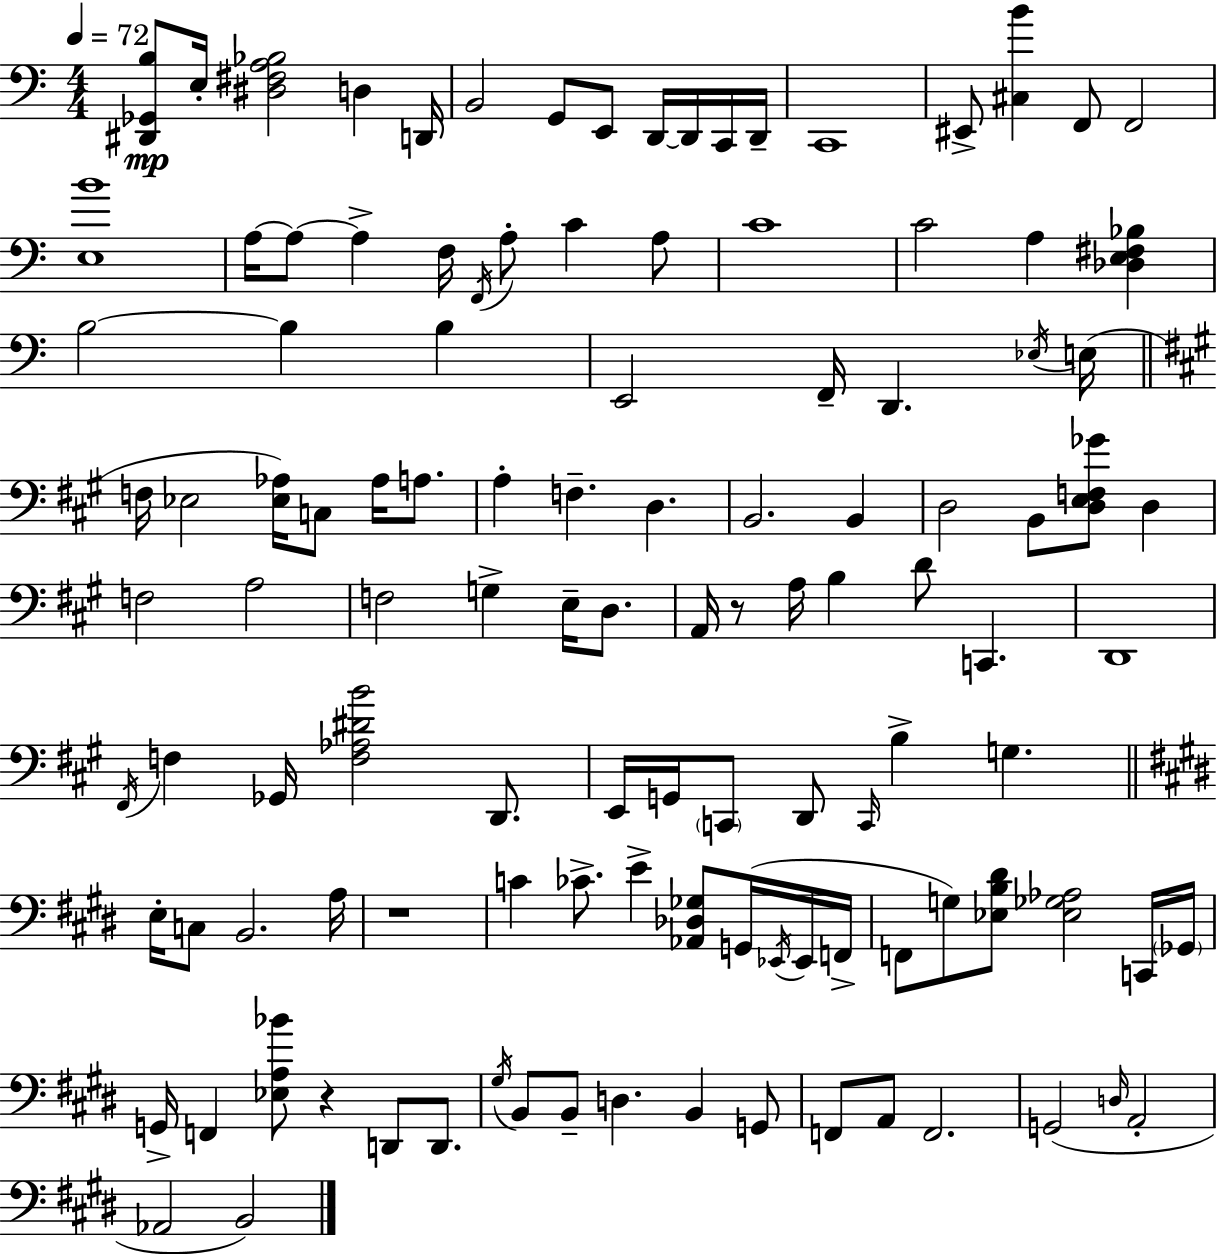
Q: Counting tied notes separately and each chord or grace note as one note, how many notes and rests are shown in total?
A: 117